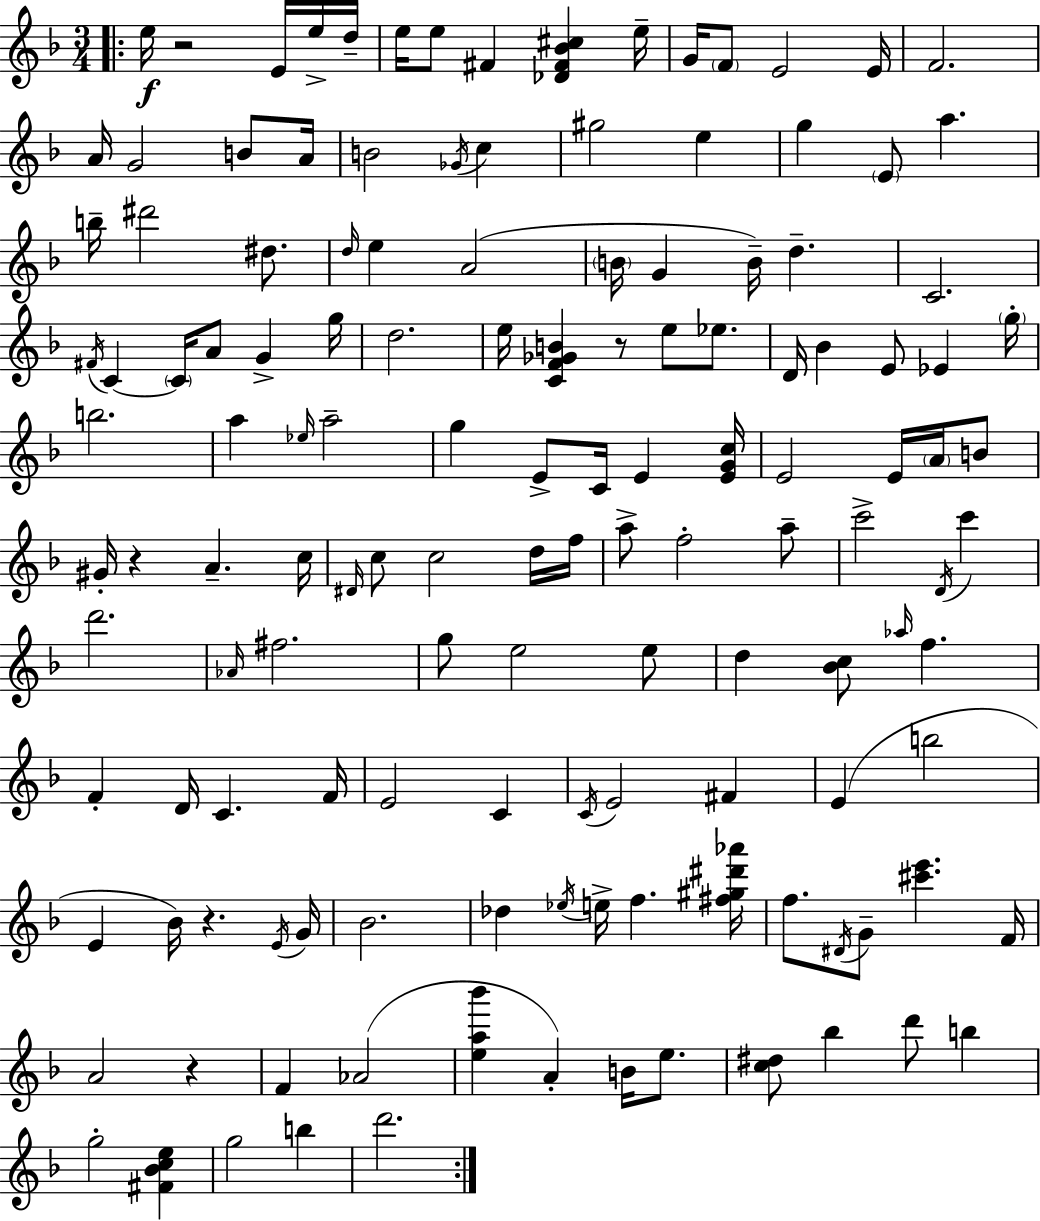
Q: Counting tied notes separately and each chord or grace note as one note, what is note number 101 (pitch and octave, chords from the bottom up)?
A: B5